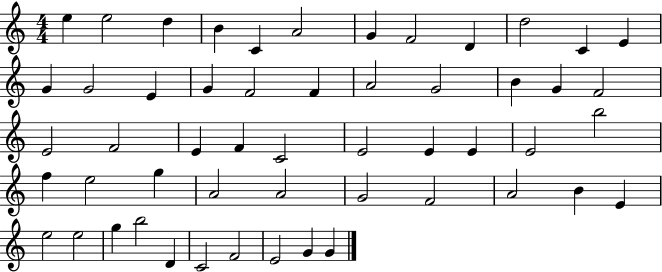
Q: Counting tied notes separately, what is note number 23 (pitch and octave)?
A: F4